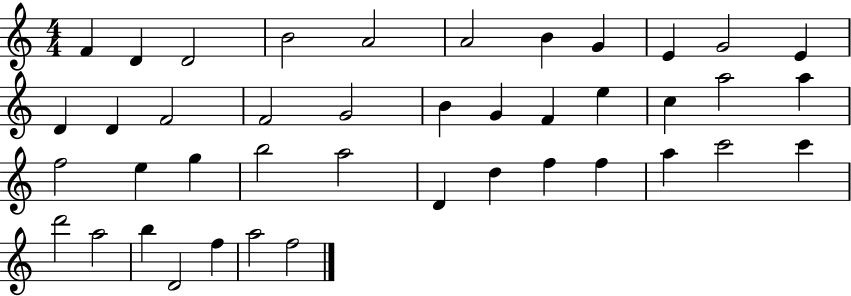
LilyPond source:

{
  \clef treble
  \numericTimeSignature
  \time 4/4
  \key c \major
  f'4 d'4 d'2 | b'2 a'2 | a'2 b'4 g'4 | e'4 g'2 e'4 | \break d'4 d'4 f'2 | f'2 g'2 | b'4 g'4 f'4 e''4 | c''4 a''2 a''4 | \break f''2 e''4 g''4 | b''2 a''2 | d'4 d''4 f''4 f''4 | a''4 c'''2 c'''4 | \break d'''2 a''2 | b''4 d'2 f''4 | a''2 f''2 | \bar "|."
}